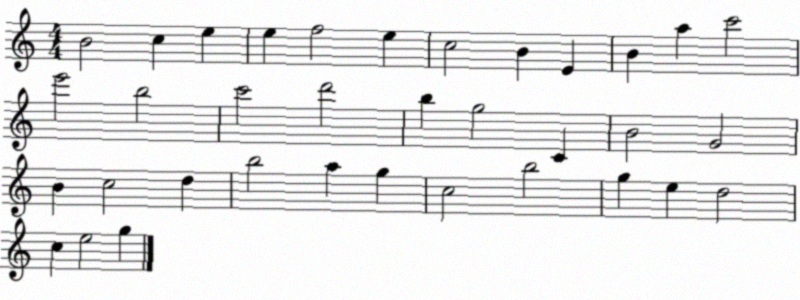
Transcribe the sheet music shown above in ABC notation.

X:1
T:
M:4/4
L:1/8
K:C
B4 c2 e2 | e2 f4 e2 | c4 B2 E2 | B2 a2 c'4 |
e'4 b4 | c'4 d'4 | b2 g4 C2 | B4 G4 |
B2 c4 d2 | b4 a2 g2 | c4 b4 | g2 e2 d4 |
c2 e4 g2 |]